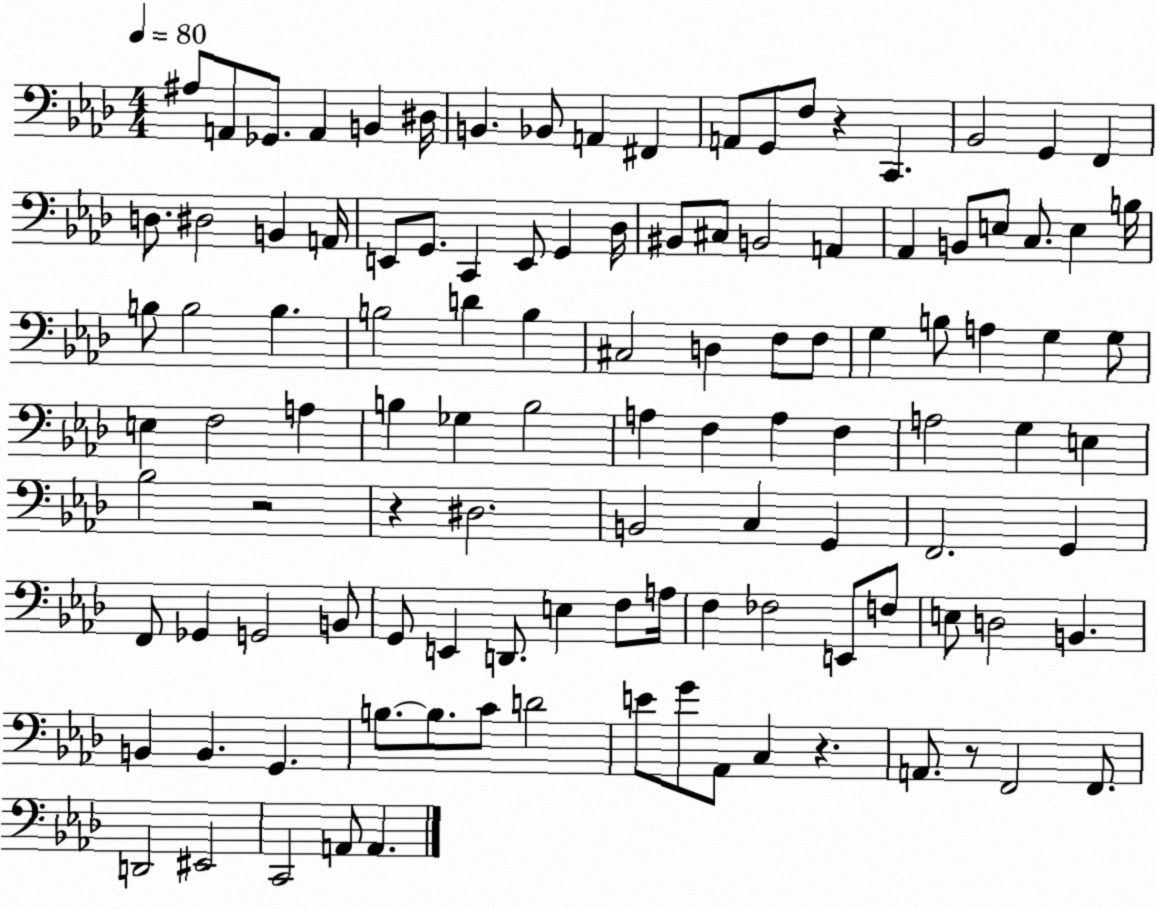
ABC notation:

X:1
T:
M:4/4
L:1/8
Q:1/4=80
K:Ab clef=bass
^A, =A,, _G,,3/2 =A,,2 =B,,2 ^D,/2 | =B,,3 _B,, =A,,2 ^F,,2 | =A,, G,, F, z2 C,,3 | B,,4 G,,2 F,,2 |
=D,3/2 ^D,4 =B,,2 =A,,/2 | =E,, G,,3/2 C,,2 =E,, G,,2 D,/2 | ^B,, ^C, =B,,4 =A,,2 | A,,2 =B,, =E, C,3/2 =E,2 =B,/2 |
=B, =B,4 =B,3 | =B,4 =D2 =B,2 | ^C,4 =D,2 F, F, | G,2 =B, =A,2 G,2 G, |
=E,2 F,4 =A,2 | =B,2 _G,2 =B,4 | =A,2 F,2 =A,2 F,2 | =A,4 G,2 =E,2 |
B,4 z4 | z2 ^D,6 | =B,,4 C,2 G,,2 | F,,6 G,,2 |
F,, _G,,2 =G,,4 =B,, | G,, =E,,2 =D,,3/2 =E,2 F, =A,/2 | F,2 _F,4 =E,, =F, | =E, =D,4 =B,,3 |
=B,,2 =B,,3 G,,3 | =B,3/2- =B,3/2 C =D4 | =E G A,, C,2 z3 | =A,,3/2 z F,,4 F,,3/2 |
=D,,4 ^E,,4 | C,,4 =A,, =A,,3 |]